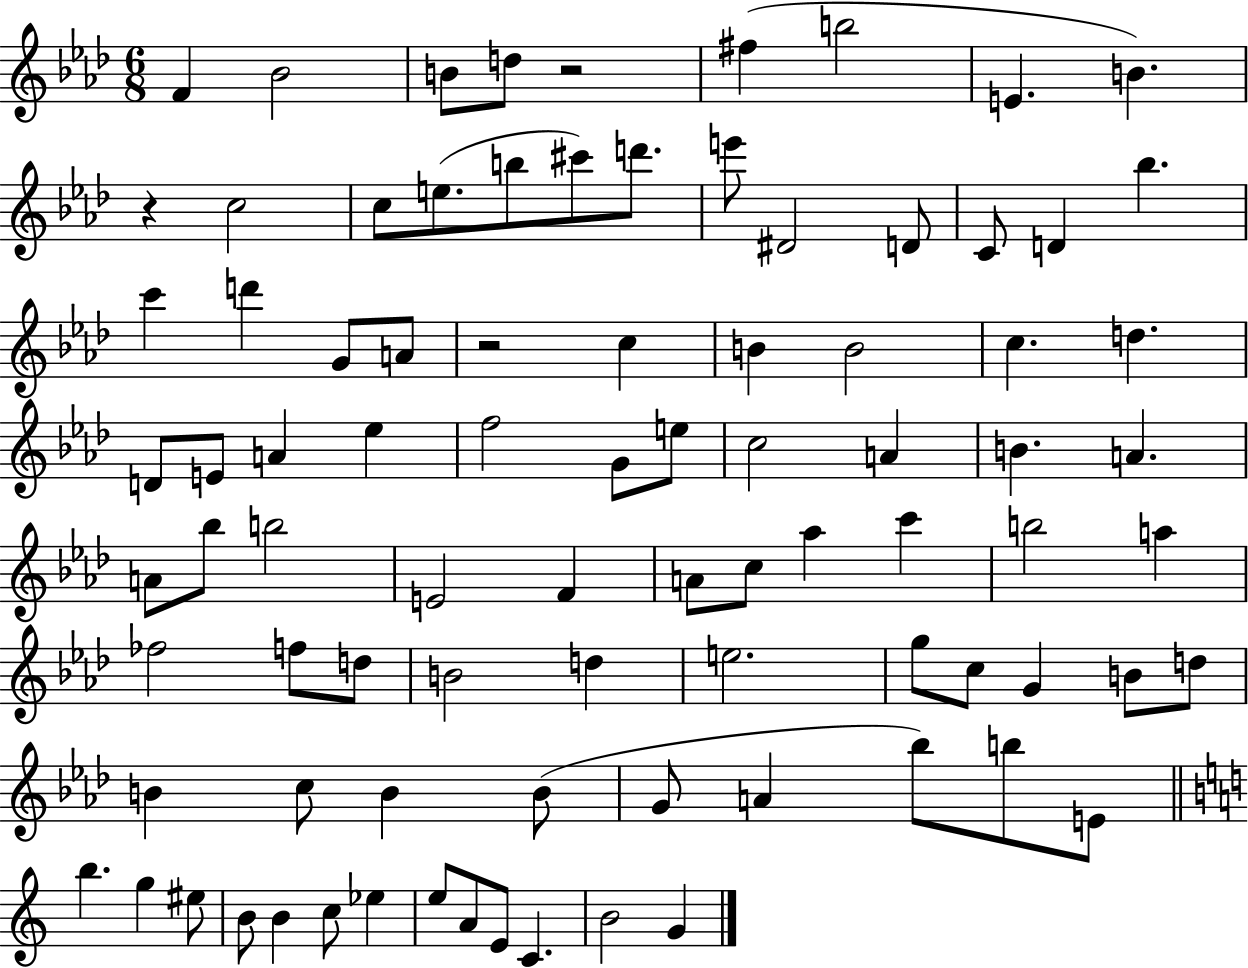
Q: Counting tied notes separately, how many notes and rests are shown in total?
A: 87